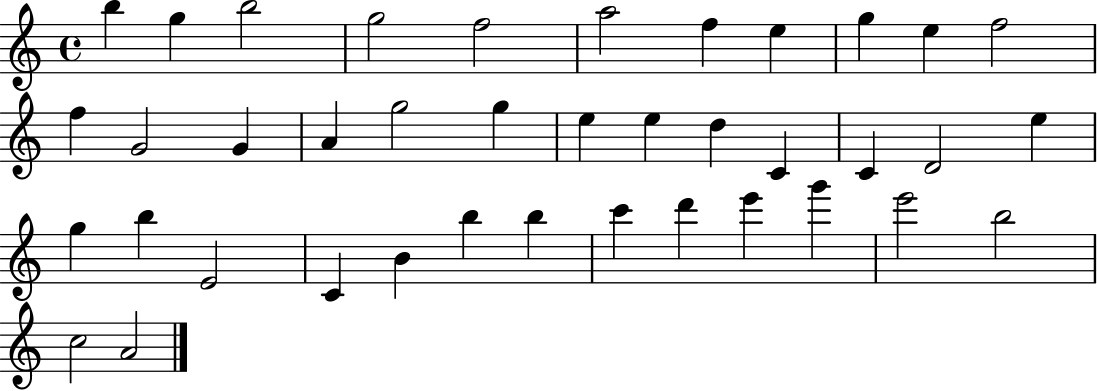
B5/q G5/q B5/h G5/h F5/h A5/h F5/q E5/q G5/q E5/q F5/h F5/q G4/h G4/q A4/q G5/h G5/q E5/q E5/q D5/q C4/q C4/q D4/h E5/q G5/q B5/q E4/h C4/q B4/q B5/q B5/q C6/q D6/q E6/q G6/q E6/h B5/h C5/h A4/h